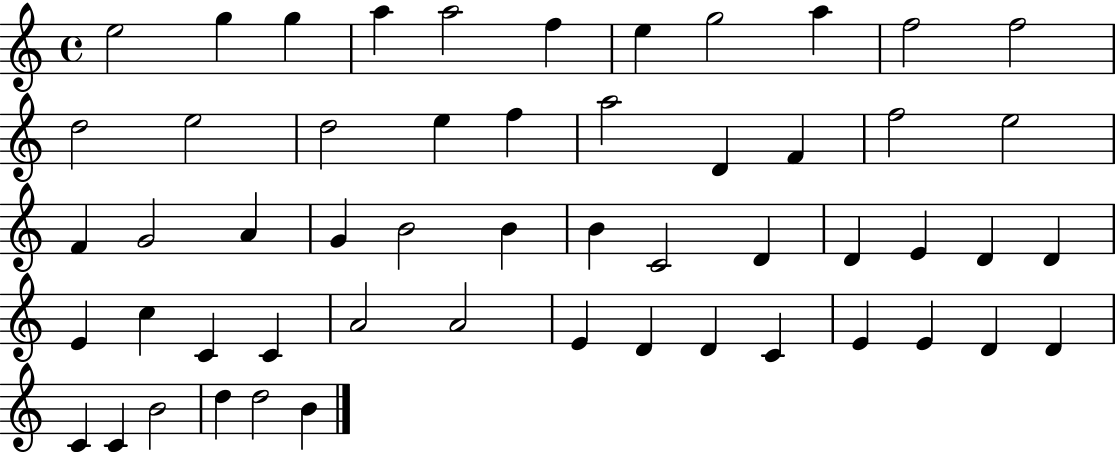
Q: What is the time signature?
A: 4/4